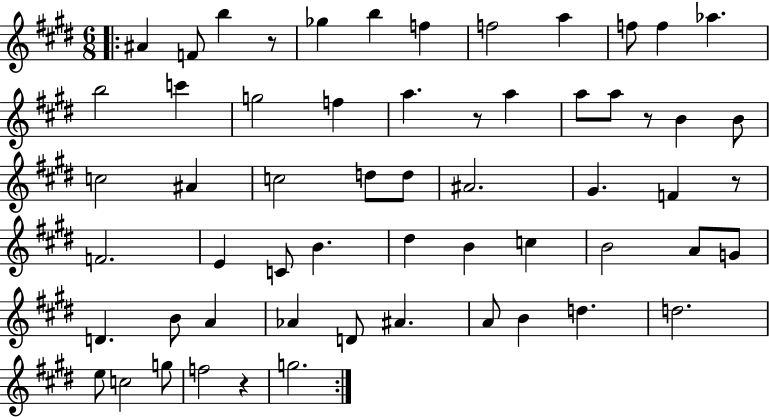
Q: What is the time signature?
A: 6/8